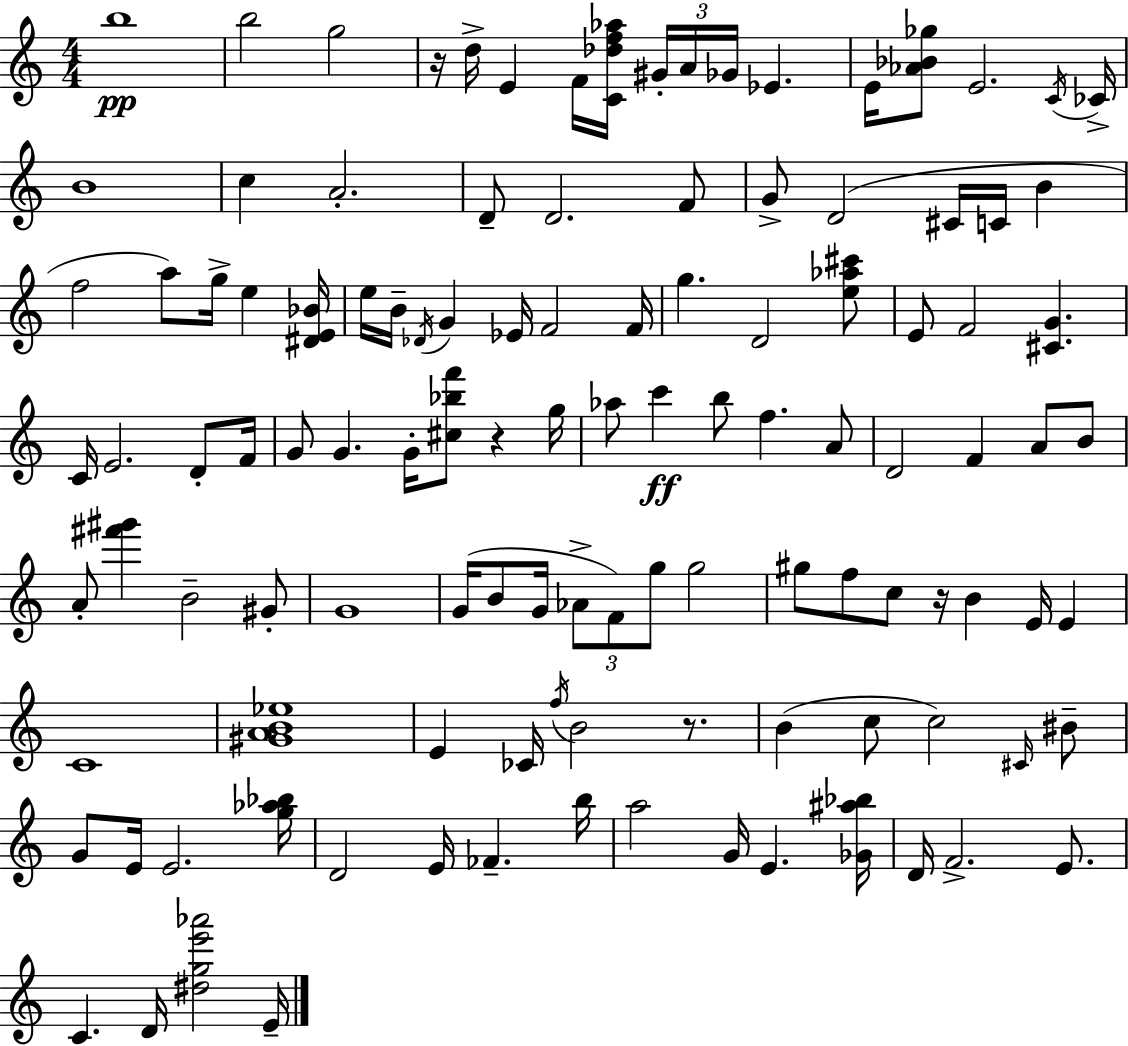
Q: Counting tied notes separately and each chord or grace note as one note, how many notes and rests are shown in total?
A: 115